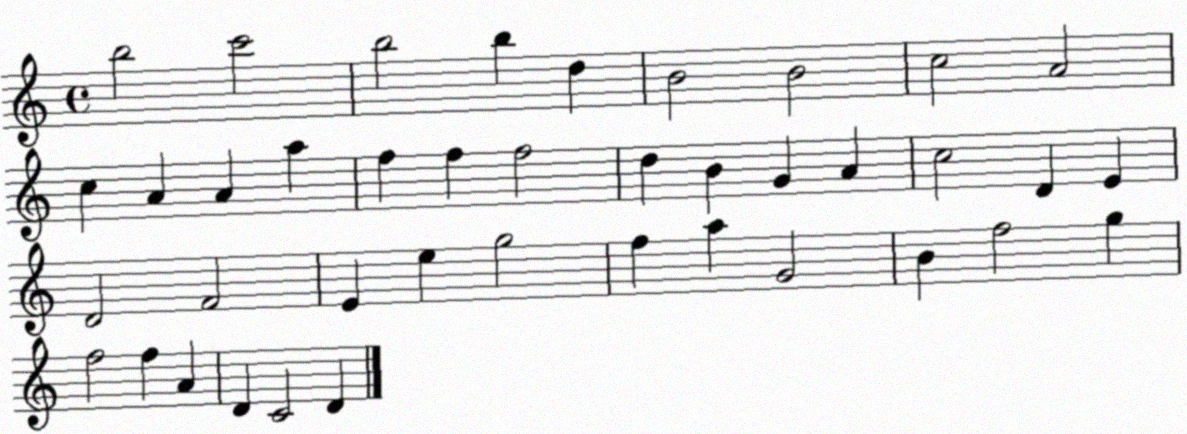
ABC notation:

X:1
T:
M:C
L:1/8
K:C
b4 c'4 | b4 b2 d2 | B4 B4 | c4 A4 |
c2 A2 A2 a2 | f2 f2 f4 | d2 B2 G2 A2 | c4 D2 E2 |
D4 F4 | E2 e2 g4 | f2 a2 G4 | B2 f4 g2 |
f4 f2 A2 | D2 C4 D2 |]